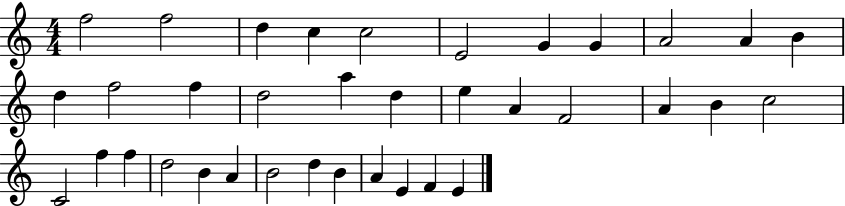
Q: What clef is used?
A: treble